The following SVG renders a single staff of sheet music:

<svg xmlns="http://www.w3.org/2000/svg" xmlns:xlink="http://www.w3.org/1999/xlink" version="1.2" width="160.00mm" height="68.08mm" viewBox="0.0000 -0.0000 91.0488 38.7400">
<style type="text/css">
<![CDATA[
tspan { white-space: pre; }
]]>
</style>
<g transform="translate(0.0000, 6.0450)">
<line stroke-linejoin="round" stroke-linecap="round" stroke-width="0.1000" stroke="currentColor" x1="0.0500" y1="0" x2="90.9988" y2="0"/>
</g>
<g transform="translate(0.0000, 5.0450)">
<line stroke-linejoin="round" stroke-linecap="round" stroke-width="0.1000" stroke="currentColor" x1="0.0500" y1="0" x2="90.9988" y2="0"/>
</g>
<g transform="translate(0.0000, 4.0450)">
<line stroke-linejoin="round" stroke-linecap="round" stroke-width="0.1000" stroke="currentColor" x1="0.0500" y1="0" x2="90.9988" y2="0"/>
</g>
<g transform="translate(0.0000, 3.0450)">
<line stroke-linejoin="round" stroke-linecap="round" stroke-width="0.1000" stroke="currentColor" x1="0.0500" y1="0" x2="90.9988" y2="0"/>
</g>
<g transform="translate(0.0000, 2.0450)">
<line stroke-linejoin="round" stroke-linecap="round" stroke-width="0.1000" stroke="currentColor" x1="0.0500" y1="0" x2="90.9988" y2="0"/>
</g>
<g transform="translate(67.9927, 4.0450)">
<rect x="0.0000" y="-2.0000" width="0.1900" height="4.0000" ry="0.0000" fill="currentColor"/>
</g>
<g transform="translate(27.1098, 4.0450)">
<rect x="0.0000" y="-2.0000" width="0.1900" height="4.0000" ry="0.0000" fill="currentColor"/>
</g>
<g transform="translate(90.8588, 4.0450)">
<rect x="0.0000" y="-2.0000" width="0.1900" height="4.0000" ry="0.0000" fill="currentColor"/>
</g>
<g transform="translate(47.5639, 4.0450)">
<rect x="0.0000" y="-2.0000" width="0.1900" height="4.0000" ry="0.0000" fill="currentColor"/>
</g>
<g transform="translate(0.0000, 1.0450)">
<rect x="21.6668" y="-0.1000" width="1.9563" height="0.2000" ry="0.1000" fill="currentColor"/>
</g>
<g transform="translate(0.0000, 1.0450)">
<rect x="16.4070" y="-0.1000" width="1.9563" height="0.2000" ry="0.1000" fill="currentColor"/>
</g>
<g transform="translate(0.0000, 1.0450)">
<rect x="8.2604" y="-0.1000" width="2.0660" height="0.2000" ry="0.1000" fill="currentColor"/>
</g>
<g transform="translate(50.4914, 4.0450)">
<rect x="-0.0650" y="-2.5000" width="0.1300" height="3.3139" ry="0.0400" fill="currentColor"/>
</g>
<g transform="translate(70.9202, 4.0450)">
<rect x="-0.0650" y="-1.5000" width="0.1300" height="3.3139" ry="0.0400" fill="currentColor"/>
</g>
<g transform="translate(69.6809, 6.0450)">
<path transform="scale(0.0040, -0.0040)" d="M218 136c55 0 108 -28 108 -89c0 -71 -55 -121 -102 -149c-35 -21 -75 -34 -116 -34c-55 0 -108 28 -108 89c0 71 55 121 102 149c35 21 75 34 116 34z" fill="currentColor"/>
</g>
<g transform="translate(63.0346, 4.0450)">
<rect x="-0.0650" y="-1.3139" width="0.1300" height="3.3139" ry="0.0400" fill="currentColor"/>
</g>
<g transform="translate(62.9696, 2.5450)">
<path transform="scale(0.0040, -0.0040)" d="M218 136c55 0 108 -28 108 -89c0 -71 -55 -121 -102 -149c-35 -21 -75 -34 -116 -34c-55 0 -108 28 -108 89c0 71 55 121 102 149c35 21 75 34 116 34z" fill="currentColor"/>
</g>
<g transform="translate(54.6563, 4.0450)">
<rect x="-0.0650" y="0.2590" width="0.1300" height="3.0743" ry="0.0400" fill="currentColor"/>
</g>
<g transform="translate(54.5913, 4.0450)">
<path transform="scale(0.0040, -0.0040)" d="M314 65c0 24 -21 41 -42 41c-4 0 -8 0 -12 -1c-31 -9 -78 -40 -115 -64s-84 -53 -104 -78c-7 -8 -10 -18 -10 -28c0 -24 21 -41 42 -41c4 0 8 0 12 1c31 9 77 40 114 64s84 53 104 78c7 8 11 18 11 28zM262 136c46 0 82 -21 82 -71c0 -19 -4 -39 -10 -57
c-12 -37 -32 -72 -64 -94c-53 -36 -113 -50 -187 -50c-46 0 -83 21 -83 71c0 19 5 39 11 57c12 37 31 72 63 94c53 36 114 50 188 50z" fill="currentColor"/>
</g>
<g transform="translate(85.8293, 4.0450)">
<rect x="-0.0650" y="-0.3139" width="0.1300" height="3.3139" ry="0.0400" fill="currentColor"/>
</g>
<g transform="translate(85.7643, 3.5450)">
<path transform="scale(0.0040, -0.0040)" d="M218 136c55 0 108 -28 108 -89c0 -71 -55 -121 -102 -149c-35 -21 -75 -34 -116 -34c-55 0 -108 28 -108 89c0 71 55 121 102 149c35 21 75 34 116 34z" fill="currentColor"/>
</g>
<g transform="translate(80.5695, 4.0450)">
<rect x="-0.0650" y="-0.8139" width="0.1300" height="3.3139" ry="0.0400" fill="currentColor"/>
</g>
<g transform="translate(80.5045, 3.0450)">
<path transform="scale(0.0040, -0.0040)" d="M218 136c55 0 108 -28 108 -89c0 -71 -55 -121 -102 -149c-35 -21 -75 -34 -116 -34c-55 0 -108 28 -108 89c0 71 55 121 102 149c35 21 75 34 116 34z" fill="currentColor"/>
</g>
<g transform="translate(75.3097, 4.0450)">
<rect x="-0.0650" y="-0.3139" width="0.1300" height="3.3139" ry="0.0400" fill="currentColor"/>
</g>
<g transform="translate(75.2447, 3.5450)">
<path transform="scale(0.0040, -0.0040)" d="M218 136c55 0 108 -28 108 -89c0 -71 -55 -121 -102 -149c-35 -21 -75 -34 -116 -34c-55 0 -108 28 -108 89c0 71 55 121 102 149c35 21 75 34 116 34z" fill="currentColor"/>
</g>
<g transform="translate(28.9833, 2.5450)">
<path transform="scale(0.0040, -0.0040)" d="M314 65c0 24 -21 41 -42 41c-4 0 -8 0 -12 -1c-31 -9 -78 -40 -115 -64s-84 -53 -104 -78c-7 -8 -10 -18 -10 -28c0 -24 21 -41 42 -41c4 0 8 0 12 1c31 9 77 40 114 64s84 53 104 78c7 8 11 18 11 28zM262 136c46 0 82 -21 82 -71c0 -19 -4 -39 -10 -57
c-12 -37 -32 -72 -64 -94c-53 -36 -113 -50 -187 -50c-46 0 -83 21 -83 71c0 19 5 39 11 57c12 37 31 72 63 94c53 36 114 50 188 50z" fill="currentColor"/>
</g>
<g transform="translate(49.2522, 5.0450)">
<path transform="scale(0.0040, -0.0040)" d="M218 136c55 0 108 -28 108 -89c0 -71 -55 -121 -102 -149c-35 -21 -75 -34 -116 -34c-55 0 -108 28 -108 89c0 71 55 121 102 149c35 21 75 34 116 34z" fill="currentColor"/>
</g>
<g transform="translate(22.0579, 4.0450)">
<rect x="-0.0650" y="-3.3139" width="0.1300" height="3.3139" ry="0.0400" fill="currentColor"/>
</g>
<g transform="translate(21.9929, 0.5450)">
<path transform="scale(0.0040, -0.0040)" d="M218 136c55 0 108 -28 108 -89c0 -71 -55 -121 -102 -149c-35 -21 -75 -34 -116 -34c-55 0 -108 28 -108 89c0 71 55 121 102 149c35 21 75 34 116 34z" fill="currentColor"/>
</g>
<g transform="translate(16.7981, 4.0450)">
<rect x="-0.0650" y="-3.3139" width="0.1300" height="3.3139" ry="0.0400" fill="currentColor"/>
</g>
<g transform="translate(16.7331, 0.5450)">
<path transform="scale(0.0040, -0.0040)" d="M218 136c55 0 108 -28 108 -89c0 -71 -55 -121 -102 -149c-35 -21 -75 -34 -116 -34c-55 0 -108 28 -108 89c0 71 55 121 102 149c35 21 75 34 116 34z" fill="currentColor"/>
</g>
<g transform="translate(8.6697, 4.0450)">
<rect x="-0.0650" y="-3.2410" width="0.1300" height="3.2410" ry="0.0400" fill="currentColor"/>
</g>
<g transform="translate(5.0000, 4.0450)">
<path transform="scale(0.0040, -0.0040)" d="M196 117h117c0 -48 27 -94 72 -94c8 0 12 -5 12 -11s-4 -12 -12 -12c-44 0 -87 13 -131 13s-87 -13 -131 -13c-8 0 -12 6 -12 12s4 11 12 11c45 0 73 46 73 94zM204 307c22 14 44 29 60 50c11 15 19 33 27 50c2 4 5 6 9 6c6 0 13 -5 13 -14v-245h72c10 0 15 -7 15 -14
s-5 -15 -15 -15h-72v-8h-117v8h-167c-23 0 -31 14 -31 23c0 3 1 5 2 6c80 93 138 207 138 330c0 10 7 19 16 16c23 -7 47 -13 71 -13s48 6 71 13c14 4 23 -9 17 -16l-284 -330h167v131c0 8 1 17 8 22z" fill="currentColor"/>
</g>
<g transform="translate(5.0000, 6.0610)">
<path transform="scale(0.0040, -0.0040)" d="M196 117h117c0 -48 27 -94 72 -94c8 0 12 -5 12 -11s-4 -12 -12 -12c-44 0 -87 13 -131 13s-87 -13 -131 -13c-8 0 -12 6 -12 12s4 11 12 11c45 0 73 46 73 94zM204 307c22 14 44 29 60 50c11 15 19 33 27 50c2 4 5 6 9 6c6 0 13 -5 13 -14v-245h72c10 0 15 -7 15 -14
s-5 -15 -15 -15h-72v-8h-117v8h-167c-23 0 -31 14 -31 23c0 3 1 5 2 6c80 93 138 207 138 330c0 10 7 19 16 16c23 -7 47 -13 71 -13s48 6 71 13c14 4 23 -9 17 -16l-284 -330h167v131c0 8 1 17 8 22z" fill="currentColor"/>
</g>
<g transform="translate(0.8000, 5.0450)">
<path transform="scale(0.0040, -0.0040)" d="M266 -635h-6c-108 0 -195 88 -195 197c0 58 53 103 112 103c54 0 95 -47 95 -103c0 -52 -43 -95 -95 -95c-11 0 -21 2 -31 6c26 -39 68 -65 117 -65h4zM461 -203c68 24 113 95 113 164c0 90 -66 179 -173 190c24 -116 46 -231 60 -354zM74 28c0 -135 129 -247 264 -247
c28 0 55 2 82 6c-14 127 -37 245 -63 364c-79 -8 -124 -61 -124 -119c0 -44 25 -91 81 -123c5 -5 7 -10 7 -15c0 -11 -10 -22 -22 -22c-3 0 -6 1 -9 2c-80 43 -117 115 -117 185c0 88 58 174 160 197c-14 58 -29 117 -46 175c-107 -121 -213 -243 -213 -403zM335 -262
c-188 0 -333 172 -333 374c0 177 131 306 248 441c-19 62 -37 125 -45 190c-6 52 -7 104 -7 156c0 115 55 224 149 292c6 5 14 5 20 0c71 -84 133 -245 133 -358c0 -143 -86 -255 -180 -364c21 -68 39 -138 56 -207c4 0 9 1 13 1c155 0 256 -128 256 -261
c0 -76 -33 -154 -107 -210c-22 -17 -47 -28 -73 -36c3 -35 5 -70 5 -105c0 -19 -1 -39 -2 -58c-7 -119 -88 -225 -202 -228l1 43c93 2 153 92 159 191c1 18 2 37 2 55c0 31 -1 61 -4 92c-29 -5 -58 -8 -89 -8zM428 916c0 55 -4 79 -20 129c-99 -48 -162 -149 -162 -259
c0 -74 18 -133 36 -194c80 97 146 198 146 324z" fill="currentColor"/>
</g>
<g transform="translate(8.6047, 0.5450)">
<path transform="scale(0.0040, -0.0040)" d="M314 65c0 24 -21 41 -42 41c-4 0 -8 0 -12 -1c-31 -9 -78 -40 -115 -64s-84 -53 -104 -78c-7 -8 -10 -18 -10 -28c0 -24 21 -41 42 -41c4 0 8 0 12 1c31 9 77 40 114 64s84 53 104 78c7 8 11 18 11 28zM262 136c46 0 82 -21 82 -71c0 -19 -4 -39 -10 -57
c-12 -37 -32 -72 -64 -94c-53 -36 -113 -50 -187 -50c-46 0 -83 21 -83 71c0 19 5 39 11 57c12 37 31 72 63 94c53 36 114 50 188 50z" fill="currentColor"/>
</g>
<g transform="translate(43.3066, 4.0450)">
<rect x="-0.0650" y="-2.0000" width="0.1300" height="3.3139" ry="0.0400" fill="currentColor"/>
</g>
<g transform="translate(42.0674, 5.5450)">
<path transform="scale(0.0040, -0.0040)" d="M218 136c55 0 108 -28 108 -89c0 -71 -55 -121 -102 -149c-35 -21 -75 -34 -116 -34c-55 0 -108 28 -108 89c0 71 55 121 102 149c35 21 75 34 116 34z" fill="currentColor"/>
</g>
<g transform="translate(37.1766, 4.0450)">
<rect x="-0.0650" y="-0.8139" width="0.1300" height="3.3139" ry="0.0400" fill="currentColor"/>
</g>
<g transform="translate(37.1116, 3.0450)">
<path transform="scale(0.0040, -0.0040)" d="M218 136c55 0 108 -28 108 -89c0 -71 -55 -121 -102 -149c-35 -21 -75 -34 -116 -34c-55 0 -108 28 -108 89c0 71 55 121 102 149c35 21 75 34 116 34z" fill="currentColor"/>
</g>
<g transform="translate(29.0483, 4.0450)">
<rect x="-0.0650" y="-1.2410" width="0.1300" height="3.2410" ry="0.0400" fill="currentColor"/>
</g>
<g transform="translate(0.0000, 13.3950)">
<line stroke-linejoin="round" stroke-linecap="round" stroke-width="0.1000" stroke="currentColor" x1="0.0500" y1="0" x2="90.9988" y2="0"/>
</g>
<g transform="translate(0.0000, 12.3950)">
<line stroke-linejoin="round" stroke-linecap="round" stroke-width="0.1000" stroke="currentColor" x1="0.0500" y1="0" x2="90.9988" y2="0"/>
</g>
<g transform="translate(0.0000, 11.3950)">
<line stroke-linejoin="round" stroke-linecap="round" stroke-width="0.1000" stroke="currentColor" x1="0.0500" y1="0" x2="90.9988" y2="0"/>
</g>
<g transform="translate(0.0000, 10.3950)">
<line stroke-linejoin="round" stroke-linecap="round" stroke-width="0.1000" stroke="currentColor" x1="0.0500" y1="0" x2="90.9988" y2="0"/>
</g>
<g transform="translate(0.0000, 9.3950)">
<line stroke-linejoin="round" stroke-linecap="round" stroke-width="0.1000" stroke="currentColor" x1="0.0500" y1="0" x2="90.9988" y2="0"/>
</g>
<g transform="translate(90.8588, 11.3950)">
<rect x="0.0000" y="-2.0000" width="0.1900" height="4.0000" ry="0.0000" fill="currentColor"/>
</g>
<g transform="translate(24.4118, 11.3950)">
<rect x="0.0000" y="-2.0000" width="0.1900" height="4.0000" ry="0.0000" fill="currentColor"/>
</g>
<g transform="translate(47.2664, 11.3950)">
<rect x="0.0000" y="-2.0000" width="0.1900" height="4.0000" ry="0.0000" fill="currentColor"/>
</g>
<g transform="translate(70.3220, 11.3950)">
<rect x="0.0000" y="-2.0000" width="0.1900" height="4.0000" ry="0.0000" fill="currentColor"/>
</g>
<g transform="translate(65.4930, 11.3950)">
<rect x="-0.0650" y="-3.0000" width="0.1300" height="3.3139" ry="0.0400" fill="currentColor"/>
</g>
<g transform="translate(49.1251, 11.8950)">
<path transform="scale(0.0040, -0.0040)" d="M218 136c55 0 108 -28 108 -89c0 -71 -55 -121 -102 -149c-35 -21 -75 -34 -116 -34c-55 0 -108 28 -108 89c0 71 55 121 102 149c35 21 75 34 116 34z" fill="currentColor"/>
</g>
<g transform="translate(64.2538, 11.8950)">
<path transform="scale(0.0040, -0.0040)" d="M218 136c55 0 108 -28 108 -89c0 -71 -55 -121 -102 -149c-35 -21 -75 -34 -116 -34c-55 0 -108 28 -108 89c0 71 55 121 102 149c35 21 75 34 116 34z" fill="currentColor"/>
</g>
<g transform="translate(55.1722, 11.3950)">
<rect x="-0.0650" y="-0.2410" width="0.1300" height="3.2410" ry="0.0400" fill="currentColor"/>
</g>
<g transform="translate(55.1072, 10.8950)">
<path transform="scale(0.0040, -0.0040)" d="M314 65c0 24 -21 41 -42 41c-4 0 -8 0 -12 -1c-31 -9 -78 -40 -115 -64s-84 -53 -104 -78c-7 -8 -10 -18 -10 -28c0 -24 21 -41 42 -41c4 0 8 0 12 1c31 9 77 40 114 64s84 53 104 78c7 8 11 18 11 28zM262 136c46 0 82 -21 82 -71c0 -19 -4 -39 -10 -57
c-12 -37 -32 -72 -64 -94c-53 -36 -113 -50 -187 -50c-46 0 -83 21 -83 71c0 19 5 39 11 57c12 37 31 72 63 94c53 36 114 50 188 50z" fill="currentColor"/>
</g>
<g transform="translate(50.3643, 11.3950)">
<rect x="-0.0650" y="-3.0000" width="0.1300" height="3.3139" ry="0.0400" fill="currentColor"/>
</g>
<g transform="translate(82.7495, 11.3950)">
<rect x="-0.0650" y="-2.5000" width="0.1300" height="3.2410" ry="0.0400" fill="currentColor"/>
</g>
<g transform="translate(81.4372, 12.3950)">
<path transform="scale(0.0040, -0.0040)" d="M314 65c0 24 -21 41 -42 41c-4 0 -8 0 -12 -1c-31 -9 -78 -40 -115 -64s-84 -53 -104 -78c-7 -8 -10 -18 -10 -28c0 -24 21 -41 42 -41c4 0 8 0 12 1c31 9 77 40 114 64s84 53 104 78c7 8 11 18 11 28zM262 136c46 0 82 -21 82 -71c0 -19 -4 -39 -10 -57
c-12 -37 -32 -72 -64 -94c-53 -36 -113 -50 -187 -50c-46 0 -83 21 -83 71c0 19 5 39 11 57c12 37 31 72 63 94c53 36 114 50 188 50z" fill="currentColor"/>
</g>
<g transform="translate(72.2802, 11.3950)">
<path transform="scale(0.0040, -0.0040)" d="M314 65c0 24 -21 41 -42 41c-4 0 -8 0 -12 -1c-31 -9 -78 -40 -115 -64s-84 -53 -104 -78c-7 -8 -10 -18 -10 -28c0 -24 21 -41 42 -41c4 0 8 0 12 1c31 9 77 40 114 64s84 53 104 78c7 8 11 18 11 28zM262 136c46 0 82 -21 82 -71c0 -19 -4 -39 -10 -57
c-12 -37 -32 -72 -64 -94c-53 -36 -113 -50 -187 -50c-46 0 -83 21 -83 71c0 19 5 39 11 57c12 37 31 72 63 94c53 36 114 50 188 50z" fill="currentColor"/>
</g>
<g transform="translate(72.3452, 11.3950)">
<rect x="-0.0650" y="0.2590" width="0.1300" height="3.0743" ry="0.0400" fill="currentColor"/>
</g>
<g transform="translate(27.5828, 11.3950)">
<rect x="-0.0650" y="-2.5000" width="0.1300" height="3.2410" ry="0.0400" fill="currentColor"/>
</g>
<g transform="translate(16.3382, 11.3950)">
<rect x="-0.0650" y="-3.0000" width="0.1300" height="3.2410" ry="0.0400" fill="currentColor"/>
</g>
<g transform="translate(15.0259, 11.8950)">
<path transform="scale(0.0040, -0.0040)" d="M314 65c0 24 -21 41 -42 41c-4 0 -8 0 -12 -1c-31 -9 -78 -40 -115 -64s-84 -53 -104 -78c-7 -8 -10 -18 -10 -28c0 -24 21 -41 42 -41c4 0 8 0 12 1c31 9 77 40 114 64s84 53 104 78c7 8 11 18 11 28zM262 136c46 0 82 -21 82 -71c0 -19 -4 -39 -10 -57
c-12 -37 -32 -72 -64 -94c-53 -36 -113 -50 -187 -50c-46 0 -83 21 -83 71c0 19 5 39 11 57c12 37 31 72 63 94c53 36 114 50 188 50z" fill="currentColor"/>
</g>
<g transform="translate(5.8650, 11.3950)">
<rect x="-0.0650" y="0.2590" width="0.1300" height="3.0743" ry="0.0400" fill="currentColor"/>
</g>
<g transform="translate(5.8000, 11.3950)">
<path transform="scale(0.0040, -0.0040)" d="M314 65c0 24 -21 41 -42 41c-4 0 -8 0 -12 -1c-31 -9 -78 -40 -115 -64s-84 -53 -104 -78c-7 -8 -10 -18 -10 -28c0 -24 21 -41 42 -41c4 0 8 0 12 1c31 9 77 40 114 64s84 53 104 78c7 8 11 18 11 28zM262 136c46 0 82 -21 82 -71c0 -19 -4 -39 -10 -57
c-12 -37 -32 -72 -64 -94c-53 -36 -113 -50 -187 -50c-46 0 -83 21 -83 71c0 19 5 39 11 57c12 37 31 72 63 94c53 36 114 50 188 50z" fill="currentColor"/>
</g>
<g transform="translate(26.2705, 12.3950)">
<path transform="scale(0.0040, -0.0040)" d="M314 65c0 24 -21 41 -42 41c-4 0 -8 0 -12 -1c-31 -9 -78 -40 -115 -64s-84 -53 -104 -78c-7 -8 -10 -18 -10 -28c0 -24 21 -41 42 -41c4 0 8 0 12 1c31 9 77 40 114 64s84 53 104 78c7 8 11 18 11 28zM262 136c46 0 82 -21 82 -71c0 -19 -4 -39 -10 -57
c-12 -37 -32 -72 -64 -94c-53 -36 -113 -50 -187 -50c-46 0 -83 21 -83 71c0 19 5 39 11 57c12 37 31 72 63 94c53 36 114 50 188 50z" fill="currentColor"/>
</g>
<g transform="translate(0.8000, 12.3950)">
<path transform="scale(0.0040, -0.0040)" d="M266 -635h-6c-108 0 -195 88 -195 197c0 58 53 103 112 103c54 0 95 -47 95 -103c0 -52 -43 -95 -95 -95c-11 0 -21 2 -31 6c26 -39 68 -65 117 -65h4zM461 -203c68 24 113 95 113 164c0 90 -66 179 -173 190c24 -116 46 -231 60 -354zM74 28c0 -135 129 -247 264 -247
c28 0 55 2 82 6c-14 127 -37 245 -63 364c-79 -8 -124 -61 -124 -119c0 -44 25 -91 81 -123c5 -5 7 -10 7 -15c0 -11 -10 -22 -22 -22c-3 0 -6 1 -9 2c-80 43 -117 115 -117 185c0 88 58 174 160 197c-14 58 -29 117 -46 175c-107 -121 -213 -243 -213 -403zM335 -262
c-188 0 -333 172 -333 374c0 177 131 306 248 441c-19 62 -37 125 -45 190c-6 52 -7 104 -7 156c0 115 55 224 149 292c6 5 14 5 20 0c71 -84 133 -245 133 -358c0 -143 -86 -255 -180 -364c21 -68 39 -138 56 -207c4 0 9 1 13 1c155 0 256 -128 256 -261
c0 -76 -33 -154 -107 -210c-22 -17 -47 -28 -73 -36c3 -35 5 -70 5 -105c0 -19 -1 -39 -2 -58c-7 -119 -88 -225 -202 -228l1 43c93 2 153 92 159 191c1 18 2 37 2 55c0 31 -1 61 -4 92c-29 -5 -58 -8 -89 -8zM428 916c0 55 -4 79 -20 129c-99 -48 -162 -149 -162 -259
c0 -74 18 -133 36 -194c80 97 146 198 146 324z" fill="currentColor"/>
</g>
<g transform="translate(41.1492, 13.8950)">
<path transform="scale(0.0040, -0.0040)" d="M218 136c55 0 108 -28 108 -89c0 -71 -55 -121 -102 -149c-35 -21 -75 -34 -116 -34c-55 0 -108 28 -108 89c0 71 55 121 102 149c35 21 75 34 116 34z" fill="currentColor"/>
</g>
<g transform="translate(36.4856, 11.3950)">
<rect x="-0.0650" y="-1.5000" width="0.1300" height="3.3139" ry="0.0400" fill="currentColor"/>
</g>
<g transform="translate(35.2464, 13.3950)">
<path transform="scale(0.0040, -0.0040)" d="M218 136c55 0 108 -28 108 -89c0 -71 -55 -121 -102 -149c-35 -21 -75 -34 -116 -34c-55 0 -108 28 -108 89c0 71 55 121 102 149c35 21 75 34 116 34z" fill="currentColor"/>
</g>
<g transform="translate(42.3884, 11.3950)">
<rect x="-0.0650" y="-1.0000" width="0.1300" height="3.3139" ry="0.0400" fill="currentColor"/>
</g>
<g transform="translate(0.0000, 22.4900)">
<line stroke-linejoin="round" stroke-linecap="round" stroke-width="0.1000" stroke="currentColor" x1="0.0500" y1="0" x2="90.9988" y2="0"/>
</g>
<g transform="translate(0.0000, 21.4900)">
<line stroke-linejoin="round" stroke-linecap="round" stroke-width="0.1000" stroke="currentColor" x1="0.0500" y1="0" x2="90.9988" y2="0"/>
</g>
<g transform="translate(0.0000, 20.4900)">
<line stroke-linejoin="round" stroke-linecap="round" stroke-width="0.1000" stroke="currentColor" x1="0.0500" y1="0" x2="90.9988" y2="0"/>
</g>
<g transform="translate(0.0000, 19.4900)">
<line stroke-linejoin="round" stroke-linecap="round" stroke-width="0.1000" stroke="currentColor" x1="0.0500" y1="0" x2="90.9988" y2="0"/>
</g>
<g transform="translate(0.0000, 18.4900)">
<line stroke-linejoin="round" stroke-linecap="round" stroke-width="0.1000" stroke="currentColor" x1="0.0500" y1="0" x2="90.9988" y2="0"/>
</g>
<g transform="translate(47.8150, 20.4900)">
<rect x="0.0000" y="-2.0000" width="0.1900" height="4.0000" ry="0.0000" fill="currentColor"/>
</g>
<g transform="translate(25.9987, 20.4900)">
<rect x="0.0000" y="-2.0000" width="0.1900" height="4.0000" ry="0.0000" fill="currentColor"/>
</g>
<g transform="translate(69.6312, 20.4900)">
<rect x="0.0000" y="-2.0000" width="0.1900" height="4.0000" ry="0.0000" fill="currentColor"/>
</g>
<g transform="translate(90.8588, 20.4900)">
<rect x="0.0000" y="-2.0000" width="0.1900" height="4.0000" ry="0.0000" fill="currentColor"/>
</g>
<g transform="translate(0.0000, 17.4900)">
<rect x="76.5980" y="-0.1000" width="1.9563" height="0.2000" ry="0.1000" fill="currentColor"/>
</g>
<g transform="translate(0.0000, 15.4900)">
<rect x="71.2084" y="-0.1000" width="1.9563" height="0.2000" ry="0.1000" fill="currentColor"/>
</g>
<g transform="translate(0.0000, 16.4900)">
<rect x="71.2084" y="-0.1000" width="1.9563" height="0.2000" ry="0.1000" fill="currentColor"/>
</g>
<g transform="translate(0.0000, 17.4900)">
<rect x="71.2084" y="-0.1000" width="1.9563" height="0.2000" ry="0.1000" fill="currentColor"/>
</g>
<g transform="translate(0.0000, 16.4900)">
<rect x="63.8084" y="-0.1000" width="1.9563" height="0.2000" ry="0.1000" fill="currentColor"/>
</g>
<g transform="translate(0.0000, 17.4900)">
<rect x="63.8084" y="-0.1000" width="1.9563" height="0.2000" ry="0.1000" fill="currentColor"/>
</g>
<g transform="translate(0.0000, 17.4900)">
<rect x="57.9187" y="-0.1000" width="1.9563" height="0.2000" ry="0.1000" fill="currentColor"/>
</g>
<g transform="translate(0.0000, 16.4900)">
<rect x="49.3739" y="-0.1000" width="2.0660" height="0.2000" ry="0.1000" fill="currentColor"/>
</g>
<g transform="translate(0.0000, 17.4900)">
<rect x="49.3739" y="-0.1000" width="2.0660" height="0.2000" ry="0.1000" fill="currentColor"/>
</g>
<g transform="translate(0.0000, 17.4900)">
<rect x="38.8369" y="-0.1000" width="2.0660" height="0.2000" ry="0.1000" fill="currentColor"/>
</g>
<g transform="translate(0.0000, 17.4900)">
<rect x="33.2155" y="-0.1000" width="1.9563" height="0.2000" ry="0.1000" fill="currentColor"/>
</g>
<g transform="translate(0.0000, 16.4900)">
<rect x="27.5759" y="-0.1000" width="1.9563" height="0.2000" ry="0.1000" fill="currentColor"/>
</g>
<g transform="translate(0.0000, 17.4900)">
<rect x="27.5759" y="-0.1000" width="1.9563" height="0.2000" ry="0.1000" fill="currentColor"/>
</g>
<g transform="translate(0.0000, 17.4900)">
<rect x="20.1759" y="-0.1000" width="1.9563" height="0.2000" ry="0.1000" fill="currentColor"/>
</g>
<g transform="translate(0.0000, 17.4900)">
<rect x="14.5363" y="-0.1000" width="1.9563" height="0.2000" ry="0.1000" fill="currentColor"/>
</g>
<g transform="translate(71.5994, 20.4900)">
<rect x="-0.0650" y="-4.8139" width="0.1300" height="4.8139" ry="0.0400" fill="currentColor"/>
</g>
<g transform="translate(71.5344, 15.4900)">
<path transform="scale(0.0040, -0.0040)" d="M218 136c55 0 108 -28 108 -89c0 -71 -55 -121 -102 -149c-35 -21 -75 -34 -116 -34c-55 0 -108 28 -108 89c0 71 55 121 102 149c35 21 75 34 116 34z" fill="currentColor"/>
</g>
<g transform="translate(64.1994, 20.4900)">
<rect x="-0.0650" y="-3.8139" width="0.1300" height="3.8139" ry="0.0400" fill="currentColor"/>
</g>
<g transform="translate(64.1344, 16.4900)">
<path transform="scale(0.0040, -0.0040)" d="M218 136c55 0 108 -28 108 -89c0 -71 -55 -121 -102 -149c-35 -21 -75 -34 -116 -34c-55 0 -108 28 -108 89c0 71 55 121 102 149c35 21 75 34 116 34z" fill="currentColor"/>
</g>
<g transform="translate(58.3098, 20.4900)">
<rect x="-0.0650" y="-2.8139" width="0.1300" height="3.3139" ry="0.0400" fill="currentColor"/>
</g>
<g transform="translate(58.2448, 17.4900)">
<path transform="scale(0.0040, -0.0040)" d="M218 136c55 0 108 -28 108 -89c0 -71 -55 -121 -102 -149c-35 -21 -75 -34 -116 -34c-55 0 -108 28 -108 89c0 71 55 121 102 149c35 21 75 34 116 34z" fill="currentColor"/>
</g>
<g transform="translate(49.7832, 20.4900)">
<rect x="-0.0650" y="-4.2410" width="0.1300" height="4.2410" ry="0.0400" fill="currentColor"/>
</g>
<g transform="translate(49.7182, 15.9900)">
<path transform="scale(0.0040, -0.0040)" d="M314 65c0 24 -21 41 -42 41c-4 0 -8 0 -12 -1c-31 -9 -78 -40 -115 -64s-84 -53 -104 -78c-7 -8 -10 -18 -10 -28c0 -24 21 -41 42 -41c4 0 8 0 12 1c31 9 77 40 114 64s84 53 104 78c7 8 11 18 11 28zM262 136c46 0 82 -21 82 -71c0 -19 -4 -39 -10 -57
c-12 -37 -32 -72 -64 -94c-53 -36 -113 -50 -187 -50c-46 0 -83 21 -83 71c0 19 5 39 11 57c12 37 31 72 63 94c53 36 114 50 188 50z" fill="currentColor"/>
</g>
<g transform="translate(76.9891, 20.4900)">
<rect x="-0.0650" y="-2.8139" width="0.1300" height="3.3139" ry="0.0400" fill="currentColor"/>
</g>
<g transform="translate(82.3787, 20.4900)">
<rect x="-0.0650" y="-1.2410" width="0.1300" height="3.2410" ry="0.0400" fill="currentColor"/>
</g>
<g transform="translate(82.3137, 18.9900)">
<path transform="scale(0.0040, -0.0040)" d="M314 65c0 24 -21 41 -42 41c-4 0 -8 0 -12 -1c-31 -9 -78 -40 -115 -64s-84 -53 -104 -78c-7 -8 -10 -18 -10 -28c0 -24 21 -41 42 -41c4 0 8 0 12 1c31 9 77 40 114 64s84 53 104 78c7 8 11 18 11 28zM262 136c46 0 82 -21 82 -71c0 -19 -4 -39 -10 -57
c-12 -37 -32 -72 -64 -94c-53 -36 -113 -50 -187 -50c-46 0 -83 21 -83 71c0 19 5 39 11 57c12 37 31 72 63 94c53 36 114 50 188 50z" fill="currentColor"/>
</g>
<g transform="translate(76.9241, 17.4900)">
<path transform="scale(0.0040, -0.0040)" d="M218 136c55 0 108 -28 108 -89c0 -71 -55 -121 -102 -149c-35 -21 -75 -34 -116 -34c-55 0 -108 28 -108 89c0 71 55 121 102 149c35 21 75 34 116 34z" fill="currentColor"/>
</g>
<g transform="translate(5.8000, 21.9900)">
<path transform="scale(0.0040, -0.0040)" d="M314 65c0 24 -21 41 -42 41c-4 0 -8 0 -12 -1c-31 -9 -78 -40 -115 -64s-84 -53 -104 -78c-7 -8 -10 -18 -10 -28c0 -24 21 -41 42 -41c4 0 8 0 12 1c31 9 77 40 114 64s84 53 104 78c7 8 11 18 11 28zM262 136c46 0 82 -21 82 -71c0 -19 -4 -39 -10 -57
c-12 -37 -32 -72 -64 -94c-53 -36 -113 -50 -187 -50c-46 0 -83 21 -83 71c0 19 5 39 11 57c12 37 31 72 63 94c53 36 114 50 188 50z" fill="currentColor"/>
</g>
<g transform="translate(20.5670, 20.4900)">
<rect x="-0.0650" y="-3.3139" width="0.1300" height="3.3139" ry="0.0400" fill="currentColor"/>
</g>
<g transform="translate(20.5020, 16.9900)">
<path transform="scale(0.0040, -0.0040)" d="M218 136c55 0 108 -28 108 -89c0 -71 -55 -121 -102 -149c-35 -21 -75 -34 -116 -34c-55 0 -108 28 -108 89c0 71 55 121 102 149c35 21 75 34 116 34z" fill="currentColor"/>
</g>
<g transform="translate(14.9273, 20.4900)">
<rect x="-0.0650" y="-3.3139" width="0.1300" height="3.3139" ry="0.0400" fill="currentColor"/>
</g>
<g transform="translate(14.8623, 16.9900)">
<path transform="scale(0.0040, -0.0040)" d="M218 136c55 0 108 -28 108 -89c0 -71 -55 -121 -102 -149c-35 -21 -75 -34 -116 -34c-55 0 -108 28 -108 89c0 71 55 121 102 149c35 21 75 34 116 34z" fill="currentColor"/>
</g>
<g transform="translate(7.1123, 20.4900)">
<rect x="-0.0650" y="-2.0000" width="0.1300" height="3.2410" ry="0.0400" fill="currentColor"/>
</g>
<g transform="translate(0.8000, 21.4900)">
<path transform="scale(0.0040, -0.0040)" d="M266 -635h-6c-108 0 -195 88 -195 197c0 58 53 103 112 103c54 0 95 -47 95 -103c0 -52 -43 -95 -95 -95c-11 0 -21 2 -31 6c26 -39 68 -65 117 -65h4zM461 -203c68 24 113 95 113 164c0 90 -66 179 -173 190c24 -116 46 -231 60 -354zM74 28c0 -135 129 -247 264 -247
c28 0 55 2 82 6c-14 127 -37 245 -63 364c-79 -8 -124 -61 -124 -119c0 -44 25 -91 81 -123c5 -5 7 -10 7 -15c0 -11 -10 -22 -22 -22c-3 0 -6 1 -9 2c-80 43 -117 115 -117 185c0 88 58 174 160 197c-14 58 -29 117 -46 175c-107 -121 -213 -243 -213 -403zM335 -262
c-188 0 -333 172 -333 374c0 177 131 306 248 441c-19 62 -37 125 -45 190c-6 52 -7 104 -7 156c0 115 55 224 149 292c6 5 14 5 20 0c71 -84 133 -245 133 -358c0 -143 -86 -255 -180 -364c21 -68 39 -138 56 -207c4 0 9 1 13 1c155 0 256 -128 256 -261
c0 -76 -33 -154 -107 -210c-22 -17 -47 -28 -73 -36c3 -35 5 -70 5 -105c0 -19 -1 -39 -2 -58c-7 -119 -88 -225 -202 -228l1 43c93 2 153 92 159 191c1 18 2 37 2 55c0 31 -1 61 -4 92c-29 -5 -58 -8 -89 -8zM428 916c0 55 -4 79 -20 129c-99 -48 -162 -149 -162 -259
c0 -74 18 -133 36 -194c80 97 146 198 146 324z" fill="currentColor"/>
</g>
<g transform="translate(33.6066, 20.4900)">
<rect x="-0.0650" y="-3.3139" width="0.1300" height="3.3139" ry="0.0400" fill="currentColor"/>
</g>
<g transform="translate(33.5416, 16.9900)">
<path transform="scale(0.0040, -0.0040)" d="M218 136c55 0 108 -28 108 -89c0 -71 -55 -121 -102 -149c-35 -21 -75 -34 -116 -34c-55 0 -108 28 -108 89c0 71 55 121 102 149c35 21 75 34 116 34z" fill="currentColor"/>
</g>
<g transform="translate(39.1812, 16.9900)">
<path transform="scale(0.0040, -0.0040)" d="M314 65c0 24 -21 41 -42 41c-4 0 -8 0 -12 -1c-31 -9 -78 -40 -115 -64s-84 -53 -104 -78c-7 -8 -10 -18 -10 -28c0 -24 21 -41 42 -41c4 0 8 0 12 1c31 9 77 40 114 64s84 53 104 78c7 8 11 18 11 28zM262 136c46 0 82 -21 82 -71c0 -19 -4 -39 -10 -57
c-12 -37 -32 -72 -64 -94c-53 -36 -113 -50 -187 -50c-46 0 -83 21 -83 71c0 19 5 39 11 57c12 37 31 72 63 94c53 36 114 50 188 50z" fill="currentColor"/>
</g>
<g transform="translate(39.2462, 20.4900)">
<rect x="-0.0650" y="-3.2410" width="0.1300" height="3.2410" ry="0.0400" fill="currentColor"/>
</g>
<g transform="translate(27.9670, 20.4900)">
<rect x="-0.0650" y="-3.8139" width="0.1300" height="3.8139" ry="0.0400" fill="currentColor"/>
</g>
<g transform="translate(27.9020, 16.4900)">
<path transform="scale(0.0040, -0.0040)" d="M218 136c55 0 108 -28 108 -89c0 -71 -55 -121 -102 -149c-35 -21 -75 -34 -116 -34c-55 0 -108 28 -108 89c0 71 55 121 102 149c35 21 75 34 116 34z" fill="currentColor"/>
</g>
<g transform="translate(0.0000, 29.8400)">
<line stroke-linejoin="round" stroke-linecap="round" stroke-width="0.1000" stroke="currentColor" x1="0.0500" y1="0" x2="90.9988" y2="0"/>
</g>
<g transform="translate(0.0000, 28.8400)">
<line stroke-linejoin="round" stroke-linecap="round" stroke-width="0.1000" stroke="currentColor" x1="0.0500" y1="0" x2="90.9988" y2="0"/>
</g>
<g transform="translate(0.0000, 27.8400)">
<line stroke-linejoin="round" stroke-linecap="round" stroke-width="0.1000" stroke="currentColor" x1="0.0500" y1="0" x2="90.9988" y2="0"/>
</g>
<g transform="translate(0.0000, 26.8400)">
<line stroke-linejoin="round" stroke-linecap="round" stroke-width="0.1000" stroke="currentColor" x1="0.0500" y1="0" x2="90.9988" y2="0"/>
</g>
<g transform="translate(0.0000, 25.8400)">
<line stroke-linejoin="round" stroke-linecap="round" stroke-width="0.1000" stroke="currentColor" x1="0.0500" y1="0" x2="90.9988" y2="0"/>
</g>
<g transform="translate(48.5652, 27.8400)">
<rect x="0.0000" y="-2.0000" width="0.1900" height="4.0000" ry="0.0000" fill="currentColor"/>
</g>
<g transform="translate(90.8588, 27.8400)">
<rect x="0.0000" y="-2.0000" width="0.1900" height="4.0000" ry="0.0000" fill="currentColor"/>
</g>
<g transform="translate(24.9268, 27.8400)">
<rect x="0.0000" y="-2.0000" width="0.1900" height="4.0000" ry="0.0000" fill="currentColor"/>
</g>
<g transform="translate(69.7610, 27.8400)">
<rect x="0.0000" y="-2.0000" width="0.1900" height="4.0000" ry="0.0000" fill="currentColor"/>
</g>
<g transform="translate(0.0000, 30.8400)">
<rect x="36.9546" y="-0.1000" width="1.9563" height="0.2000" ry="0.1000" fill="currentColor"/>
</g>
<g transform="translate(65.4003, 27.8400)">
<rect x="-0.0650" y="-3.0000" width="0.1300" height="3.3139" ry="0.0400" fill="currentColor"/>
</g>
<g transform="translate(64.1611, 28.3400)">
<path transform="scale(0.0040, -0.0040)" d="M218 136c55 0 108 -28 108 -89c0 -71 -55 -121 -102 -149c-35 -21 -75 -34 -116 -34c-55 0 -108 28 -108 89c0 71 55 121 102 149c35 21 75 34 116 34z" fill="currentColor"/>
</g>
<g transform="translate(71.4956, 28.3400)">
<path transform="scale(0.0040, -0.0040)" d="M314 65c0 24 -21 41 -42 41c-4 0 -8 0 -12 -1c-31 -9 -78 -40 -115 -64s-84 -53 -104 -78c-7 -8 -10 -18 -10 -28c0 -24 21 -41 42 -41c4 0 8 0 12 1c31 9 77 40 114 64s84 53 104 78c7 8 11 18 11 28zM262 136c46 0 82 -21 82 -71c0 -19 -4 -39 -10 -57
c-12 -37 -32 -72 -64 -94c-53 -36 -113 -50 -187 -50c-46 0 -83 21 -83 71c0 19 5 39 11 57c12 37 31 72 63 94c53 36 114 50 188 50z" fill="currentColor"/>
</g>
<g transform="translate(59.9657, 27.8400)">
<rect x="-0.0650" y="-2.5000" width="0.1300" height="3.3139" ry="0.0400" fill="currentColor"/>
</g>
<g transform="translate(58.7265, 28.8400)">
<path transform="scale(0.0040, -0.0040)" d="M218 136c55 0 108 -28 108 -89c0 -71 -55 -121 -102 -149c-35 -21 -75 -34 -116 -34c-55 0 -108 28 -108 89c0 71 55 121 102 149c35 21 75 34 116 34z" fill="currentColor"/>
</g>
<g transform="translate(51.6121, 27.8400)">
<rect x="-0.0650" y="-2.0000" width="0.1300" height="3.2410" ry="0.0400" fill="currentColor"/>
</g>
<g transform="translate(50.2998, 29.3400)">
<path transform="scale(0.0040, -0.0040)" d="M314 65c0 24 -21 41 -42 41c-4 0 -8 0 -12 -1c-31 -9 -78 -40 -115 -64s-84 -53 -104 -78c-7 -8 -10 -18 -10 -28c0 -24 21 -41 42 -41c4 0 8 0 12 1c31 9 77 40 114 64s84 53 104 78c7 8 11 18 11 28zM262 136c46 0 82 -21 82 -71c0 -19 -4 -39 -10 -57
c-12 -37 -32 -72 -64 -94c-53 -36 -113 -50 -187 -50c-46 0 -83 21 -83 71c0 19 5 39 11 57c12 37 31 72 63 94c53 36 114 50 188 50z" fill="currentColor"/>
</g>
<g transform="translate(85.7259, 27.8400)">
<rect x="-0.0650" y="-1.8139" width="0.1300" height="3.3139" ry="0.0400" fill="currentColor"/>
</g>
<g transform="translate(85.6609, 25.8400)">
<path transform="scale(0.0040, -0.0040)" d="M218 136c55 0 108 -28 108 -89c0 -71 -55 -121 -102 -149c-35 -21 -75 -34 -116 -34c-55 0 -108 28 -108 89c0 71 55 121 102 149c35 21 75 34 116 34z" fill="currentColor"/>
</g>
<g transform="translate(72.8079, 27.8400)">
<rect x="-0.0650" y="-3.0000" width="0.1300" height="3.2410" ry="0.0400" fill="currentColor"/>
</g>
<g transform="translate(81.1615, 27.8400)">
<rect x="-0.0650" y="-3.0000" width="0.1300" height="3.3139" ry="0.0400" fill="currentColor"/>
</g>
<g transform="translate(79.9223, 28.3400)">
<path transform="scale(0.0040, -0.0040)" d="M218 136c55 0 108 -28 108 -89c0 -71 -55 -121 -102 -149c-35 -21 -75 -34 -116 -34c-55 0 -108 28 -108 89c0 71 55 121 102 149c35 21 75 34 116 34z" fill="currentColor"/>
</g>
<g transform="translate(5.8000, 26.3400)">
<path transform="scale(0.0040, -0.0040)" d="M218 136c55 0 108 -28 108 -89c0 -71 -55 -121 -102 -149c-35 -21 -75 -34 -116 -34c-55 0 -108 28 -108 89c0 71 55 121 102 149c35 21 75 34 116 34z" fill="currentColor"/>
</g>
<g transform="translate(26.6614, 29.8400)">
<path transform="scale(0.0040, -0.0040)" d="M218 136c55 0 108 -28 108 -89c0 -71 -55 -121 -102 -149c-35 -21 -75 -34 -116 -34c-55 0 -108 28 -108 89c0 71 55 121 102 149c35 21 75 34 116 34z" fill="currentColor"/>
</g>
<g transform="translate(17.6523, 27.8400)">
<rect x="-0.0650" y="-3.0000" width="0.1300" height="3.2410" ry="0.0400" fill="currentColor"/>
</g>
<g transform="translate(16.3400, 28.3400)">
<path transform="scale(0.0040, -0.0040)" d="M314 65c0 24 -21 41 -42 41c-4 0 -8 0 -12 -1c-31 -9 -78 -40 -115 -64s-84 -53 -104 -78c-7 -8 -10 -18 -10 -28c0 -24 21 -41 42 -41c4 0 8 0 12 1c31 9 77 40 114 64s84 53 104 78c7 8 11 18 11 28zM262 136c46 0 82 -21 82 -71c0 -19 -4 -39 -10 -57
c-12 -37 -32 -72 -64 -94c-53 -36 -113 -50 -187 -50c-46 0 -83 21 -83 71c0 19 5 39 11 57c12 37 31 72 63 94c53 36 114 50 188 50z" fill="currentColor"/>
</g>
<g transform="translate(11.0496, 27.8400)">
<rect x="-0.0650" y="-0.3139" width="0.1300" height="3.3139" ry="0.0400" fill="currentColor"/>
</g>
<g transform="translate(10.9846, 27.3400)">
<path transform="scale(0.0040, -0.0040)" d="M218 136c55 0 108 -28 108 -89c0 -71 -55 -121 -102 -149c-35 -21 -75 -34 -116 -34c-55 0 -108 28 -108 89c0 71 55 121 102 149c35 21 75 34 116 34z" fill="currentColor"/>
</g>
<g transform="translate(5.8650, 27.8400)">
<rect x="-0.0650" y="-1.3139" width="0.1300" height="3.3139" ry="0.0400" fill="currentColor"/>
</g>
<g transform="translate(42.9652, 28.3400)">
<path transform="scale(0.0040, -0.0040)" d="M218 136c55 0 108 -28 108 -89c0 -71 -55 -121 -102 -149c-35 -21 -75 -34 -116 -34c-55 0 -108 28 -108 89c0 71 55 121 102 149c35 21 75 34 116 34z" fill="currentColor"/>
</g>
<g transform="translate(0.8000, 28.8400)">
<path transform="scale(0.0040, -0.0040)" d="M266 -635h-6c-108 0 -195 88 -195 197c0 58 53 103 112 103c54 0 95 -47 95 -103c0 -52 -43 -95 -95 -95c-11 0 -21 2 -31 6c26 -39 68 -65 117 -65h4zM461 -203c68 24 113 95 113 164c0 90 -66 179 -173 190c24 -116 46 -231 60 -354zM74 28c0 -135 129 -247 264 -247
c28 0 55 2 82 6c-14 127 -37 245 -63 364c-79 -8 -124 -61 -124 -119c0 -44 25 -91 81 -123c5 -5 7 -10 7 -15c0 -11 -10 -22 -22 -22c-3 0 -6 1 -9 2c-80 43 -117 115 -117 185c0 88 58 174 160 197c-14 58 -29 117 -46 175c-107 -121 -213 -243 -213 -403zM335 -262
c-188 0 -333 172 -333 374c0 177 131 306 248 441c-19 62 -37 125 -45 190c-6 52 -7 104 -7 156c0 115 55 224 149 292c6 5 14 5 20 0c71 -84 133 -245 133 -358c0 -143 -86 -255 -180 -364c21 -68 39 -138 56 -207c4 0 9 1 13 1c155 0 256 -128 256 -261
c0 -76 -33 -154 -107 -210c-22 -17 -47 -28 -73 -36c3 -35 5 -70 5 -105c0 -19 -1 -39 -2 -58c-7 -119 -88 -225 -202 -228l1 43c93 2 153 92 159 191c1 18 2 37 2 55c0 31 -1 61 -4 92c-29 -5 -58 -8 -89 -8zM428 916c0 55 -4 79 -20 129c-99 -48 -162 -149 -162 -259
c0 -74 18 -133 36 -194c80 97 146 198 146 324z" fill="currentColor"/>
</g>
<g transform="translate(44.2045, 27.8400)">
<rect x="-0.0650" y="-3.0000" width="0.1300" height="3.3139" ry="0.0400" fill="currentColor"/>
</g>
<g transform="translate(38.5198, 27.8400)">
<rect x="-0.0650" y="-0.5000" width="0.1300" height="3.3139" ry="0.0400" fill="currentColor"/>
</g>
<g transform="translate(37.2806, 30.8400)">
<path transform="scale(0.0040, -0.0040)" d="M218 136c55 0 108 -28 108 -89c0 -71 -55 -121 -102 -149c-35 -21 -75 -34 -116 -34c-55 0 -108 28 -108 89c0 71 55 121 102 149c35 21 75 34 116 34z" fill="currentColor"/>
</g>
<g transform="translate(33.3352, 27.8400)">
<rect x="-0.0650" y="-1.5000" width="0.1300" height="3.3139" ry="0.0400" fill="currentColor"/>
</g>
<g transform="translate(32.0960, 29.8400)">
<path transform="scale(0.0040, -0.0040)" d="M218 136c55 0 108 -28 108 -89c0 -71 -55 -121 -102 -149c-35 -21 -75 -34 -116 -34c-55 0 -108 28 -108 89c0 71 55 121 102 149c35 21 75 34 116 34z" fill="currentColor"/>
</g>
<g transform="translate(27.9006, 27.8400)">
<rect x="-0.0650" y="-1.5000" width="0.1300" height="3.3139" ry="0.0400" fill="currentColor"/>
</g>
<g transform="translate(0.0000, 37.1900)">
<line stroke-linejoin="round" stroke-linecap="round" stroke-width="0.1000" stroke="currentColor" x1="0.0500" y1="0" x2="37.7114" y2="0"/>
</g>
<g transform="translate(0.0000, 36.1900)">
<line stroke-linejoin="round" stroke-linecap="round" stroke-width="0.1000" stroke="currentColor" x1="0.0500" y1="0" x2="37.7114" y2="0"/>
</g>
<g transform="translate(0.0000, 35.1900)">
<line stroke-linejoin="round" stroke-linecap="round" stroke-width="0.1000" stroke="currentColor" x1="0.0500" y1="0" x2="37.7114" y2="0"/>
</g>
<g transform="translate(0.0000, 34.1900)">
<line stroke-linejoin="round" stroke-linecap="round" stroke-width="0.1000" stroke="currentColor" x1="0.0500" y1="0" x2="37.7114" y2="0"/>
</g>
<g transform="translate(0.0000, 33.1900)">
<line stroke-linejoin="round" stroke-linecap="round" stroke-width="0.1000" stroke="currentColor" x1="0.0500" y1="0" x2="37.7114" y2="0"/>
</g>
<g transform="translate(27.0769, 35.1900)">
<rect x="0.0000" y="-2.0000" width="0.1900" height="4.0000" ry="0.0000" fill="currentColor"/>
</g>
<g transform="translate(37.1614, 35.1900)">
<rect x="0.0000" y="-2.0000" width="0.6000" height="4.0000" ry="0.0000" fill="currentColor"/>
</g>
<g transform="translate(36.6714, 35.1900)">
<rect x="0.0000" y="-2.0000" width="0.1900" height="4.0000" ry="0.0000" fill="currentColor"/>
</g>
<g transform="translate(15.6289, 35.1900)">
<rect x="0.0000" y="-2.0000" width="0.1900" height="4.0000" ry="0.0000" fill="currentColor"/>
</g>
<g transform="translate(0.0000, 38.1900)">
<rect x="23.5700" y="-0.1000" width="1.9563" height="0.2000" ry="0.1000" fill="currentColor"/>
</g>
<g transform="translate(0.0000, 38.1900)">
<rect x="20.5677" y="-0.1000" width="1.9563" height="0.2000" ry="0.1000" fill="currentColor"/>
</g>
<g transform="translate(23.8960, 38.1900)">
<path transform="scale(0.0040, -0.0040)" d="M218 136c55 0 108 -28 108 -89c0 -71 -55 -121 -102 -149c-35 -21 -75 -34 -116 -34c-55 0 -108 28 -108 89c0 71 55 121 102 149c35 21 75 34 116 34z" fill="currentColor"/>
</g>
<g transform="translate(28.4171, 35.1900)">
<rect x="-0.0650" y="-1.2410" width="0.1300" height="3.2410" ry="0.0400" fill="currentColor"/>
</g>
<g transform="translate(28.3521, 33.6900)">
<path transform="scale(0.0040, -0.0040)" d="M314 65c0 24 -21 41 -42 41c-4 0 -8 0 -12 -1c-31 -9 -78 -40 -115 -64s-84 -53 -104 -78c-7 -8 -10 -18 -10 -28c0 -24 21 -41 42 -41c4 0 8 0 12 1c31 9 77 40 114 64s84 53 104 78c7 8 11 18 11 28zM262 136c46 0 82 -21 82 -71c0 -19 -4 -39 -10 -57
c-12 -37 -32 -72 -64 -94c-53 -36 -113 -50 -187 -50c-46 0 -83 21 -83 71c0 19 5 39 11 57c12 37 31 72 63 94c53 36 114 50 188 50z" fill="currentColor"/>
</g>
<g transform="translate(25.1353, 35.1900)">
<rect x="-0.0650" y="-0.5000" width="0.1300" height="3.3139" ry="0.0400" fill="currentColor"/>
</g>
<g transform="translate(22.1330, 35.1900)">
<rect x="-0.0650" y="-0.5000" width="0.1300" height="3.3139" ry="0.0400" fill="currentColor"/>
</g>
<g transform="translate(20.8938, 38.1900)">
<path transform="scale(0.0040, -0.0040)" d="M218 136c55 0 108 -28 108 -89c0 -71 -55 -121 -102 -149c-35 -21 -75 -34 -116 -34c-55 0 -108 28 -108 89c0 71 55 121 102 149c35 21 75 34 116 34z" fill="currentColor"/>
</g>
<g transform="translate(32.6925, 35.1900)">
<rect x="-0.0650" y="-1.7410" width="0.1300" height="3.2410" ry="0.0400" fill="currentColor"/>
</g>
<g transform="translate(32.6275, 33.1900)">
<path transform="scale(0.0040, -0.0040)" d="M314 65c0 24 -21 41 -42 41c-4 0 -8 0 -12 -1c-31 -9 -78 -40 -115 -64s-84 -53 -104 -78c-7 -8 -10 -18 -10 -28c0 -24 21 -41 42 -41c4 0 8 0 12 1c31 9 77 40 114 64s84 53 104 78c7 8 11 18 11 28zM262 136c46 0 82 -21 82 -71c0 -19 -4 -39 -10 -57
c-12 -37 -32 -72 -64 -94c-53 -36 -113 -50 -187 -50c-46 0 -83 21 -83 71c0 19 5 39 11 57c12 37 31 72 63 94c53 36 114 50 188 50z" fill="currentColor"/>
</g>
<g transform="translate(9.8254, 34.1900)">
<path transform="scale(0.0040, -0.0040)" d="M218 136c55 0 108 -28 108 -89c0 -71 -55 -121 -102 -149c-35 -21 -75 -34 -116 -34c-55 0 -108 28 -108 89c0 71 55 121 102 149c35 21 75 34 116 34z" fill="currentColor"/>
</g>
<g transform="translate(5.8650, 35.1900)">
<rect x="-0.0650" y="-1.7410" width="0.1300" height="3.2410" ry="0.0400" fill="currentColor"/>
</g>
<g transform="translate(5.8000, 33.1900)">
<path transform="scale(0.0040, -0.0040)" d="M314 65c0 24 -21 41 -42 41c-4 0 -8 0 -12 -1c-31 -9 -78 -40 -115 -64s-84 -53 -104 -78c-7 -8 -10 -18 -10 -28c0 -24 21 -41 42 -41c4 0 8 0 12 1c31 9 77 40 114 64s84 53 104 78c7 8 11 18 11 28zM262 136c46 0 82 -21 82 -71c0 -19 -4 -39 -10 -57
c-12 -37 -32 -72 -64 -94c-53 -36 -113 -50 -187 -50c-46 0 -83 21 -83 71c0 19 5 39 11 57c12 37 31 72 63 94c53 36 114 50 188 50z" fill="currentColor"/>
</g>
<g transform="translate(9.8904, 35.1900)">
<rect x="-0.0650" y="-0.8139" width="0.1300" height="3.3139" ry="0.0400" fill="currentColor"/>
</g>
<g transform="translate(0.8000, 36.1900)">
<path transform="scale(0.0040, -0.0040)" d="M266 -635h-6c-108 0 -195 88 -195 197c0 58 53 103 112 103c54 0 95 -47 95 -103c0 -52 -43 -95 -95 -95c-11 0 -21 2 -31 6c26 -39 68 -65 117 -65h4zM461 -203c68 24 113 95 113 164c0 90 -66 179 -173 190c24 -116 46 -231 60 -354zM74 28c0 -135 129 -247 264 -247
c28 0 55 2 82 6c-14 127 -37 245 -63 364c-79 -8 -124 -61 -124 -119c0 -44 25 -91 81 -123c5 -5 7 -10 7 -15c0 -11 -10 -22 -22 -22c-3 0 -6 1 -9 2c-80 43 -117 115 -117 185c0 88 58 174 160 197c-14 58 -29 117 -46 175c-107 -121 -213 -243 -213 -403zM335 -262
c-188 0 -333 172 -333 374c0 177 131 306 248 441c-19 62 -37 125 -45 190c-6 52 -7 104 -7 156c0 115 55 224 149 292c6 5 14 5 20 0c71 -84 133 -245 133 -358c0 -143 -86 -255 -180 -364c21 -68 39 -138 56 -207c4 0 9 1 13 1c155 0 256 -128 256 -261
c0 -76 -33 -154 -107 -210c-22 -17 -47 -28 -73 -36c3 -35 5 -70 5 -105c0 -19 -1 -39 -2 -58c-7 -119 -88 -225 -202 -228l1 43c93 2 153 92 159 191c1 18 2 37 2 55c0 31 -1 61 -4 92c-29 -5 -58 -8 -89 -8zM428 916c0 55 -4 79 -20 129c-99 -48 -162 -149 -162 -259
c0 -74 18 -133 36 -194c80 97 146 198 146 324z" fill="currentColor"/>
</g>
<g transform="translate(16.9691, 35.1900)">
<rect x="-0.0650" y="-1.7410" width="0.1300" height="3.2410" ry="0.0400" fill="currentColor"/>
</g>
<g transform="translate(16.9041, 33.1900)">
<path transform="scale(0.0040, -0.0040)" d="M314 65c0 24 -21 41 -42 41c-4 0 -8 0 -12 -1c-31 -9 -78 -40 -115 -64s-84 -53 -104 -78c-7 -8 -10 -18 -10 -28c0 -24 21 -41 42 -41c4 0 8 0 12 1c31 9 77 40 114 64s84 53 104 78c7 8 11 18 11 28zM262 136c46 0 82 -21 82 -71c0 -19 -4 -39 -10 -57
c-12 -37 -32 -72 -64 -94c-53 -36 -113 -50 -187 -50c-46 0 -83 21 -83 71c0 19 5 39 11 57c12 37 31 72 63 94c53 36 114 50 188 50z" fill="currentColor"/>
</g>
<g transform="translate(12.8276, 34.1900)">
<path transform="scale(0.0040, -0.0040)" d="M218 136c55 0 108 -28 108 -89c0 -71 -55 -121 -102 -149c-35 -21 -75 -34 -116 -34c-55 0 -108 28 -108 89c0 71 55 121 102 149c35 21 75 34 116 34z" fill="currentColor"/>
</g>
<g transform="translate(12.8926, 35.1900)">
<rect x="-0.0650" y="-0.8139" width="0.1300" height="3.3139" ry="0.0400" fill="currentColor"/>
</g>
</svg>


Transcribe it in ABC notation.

X:1
T:
M:4/4
L:1/8
K:C
b4 b2 b2 | e4 d2 F2 | G2 B4 e2 | E2 c2 d2 c2 |
B4 A4 | G4 E2 D2 | A2 c4 A2 | B4 G4 |
F4 b2 b2 | c'2 b2 b4 | d'4 a2 c'2 | e'2 a2 e4 |
e2 c2 A4 | E2 E2 C2 A2 | F4 G2 A2 | A4 A2 f2 |
f4 d2 d2 | f4 C2 C2 | e4 f4 |]